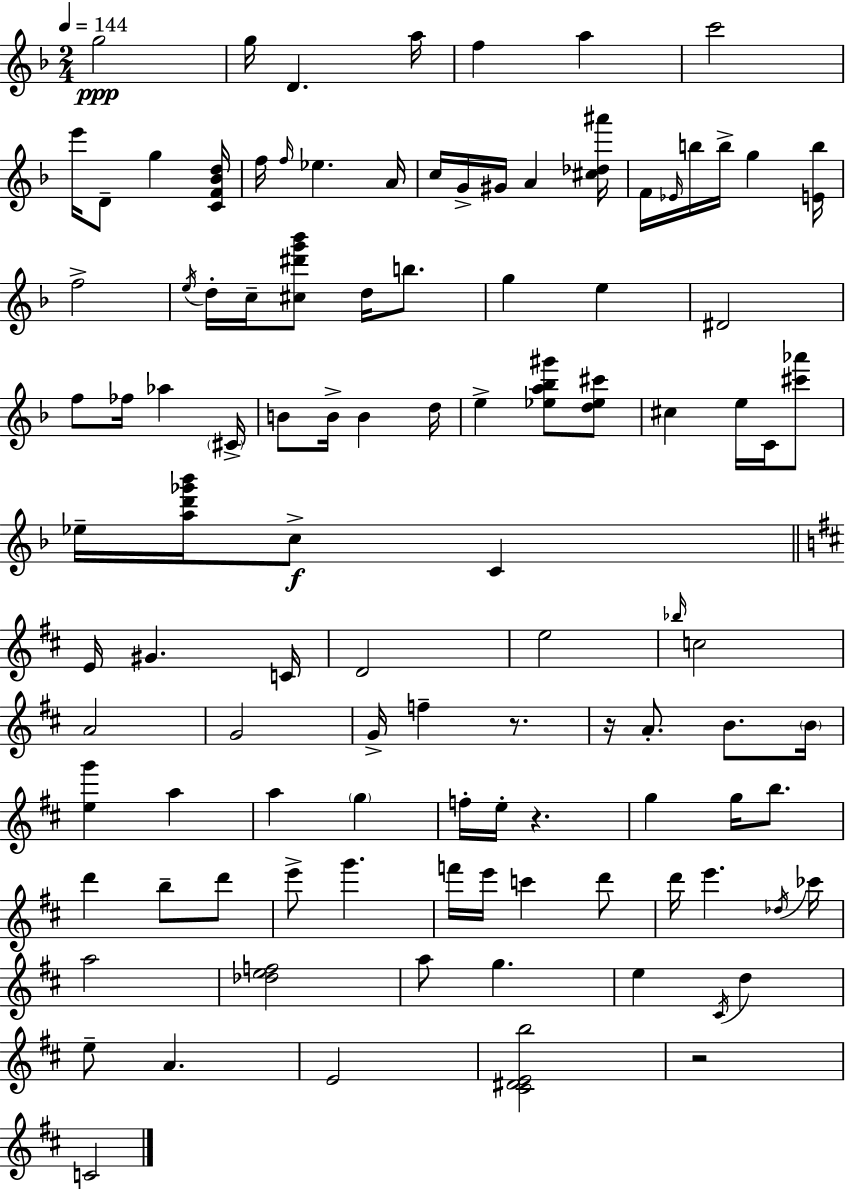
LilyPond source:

{
  \clef treble
  \numericTimeSignature
  \time 2/4
  \key f \major
  \tempo 4 = 144
  g''2\ppp | g''16 d'4. a''16 | f''4 a''4 | c'''2 | \break e'''16 d'8-- g''4 <c' f' bes' d''>16 | f''16 \grace { f''16 } ees''4. a'16 | c''16 g'16-> gis'16 a'4 <cis'' des'' ais'''>16 | f'16 \grace { ees'16 } b''16 b''16-> g''4 <e' b''>16 | \break f''2-> | \acciaccatura { e''16 } d''16-. c''16-- <cis'' dis''' g''' bes'''>8 d''16 b''8. | g''4 e''4 | dis'2 | \break f''8 fes''16 aes''4 \parenthesize cis'16-> | b'8 b'16-> b'4 d''16 | e''4-> <ees'' a'' bes'' gis'''>8 <d'' ees'' cis'''>8 | cis''4 e''16 c'16 <cis''' aes'''>8 | \break ees''16-- <a'' d''' ges''' bes'''>16 c''8->\f c'4 | \bar "||" \break \key d \major e'16 gis'4. c'16 | d'2 | e''2 | \grace { bes''16 } c''2 | \break a'2 | g'2 | g'16-> f''4-- r8. | r16 a'8.-. b'8. \parenthesize b'16 | \break <e'' g'''>4 a''4 | a''4 \parenthesize g''4 | f''16-. e''16-. r4. | g''4 g''16 b''8. | \break d'''4 b''8-- d'''8 | e'''8-> g'''4. | f'''16 e'''16 c'''4 d'''8 | d'''16 e'''4. \acciaccatura { des''16 } ces'''16 | \break a''2 | <des'' e'' f''>2 | a''8 g''4. | e''4 \acciaccatura { cis'16 } d''4 | \break e''8-- a'4. | e'2 | <cis' dis' e' b''>2 | r2 | \break c'2 | \bar "|."
}